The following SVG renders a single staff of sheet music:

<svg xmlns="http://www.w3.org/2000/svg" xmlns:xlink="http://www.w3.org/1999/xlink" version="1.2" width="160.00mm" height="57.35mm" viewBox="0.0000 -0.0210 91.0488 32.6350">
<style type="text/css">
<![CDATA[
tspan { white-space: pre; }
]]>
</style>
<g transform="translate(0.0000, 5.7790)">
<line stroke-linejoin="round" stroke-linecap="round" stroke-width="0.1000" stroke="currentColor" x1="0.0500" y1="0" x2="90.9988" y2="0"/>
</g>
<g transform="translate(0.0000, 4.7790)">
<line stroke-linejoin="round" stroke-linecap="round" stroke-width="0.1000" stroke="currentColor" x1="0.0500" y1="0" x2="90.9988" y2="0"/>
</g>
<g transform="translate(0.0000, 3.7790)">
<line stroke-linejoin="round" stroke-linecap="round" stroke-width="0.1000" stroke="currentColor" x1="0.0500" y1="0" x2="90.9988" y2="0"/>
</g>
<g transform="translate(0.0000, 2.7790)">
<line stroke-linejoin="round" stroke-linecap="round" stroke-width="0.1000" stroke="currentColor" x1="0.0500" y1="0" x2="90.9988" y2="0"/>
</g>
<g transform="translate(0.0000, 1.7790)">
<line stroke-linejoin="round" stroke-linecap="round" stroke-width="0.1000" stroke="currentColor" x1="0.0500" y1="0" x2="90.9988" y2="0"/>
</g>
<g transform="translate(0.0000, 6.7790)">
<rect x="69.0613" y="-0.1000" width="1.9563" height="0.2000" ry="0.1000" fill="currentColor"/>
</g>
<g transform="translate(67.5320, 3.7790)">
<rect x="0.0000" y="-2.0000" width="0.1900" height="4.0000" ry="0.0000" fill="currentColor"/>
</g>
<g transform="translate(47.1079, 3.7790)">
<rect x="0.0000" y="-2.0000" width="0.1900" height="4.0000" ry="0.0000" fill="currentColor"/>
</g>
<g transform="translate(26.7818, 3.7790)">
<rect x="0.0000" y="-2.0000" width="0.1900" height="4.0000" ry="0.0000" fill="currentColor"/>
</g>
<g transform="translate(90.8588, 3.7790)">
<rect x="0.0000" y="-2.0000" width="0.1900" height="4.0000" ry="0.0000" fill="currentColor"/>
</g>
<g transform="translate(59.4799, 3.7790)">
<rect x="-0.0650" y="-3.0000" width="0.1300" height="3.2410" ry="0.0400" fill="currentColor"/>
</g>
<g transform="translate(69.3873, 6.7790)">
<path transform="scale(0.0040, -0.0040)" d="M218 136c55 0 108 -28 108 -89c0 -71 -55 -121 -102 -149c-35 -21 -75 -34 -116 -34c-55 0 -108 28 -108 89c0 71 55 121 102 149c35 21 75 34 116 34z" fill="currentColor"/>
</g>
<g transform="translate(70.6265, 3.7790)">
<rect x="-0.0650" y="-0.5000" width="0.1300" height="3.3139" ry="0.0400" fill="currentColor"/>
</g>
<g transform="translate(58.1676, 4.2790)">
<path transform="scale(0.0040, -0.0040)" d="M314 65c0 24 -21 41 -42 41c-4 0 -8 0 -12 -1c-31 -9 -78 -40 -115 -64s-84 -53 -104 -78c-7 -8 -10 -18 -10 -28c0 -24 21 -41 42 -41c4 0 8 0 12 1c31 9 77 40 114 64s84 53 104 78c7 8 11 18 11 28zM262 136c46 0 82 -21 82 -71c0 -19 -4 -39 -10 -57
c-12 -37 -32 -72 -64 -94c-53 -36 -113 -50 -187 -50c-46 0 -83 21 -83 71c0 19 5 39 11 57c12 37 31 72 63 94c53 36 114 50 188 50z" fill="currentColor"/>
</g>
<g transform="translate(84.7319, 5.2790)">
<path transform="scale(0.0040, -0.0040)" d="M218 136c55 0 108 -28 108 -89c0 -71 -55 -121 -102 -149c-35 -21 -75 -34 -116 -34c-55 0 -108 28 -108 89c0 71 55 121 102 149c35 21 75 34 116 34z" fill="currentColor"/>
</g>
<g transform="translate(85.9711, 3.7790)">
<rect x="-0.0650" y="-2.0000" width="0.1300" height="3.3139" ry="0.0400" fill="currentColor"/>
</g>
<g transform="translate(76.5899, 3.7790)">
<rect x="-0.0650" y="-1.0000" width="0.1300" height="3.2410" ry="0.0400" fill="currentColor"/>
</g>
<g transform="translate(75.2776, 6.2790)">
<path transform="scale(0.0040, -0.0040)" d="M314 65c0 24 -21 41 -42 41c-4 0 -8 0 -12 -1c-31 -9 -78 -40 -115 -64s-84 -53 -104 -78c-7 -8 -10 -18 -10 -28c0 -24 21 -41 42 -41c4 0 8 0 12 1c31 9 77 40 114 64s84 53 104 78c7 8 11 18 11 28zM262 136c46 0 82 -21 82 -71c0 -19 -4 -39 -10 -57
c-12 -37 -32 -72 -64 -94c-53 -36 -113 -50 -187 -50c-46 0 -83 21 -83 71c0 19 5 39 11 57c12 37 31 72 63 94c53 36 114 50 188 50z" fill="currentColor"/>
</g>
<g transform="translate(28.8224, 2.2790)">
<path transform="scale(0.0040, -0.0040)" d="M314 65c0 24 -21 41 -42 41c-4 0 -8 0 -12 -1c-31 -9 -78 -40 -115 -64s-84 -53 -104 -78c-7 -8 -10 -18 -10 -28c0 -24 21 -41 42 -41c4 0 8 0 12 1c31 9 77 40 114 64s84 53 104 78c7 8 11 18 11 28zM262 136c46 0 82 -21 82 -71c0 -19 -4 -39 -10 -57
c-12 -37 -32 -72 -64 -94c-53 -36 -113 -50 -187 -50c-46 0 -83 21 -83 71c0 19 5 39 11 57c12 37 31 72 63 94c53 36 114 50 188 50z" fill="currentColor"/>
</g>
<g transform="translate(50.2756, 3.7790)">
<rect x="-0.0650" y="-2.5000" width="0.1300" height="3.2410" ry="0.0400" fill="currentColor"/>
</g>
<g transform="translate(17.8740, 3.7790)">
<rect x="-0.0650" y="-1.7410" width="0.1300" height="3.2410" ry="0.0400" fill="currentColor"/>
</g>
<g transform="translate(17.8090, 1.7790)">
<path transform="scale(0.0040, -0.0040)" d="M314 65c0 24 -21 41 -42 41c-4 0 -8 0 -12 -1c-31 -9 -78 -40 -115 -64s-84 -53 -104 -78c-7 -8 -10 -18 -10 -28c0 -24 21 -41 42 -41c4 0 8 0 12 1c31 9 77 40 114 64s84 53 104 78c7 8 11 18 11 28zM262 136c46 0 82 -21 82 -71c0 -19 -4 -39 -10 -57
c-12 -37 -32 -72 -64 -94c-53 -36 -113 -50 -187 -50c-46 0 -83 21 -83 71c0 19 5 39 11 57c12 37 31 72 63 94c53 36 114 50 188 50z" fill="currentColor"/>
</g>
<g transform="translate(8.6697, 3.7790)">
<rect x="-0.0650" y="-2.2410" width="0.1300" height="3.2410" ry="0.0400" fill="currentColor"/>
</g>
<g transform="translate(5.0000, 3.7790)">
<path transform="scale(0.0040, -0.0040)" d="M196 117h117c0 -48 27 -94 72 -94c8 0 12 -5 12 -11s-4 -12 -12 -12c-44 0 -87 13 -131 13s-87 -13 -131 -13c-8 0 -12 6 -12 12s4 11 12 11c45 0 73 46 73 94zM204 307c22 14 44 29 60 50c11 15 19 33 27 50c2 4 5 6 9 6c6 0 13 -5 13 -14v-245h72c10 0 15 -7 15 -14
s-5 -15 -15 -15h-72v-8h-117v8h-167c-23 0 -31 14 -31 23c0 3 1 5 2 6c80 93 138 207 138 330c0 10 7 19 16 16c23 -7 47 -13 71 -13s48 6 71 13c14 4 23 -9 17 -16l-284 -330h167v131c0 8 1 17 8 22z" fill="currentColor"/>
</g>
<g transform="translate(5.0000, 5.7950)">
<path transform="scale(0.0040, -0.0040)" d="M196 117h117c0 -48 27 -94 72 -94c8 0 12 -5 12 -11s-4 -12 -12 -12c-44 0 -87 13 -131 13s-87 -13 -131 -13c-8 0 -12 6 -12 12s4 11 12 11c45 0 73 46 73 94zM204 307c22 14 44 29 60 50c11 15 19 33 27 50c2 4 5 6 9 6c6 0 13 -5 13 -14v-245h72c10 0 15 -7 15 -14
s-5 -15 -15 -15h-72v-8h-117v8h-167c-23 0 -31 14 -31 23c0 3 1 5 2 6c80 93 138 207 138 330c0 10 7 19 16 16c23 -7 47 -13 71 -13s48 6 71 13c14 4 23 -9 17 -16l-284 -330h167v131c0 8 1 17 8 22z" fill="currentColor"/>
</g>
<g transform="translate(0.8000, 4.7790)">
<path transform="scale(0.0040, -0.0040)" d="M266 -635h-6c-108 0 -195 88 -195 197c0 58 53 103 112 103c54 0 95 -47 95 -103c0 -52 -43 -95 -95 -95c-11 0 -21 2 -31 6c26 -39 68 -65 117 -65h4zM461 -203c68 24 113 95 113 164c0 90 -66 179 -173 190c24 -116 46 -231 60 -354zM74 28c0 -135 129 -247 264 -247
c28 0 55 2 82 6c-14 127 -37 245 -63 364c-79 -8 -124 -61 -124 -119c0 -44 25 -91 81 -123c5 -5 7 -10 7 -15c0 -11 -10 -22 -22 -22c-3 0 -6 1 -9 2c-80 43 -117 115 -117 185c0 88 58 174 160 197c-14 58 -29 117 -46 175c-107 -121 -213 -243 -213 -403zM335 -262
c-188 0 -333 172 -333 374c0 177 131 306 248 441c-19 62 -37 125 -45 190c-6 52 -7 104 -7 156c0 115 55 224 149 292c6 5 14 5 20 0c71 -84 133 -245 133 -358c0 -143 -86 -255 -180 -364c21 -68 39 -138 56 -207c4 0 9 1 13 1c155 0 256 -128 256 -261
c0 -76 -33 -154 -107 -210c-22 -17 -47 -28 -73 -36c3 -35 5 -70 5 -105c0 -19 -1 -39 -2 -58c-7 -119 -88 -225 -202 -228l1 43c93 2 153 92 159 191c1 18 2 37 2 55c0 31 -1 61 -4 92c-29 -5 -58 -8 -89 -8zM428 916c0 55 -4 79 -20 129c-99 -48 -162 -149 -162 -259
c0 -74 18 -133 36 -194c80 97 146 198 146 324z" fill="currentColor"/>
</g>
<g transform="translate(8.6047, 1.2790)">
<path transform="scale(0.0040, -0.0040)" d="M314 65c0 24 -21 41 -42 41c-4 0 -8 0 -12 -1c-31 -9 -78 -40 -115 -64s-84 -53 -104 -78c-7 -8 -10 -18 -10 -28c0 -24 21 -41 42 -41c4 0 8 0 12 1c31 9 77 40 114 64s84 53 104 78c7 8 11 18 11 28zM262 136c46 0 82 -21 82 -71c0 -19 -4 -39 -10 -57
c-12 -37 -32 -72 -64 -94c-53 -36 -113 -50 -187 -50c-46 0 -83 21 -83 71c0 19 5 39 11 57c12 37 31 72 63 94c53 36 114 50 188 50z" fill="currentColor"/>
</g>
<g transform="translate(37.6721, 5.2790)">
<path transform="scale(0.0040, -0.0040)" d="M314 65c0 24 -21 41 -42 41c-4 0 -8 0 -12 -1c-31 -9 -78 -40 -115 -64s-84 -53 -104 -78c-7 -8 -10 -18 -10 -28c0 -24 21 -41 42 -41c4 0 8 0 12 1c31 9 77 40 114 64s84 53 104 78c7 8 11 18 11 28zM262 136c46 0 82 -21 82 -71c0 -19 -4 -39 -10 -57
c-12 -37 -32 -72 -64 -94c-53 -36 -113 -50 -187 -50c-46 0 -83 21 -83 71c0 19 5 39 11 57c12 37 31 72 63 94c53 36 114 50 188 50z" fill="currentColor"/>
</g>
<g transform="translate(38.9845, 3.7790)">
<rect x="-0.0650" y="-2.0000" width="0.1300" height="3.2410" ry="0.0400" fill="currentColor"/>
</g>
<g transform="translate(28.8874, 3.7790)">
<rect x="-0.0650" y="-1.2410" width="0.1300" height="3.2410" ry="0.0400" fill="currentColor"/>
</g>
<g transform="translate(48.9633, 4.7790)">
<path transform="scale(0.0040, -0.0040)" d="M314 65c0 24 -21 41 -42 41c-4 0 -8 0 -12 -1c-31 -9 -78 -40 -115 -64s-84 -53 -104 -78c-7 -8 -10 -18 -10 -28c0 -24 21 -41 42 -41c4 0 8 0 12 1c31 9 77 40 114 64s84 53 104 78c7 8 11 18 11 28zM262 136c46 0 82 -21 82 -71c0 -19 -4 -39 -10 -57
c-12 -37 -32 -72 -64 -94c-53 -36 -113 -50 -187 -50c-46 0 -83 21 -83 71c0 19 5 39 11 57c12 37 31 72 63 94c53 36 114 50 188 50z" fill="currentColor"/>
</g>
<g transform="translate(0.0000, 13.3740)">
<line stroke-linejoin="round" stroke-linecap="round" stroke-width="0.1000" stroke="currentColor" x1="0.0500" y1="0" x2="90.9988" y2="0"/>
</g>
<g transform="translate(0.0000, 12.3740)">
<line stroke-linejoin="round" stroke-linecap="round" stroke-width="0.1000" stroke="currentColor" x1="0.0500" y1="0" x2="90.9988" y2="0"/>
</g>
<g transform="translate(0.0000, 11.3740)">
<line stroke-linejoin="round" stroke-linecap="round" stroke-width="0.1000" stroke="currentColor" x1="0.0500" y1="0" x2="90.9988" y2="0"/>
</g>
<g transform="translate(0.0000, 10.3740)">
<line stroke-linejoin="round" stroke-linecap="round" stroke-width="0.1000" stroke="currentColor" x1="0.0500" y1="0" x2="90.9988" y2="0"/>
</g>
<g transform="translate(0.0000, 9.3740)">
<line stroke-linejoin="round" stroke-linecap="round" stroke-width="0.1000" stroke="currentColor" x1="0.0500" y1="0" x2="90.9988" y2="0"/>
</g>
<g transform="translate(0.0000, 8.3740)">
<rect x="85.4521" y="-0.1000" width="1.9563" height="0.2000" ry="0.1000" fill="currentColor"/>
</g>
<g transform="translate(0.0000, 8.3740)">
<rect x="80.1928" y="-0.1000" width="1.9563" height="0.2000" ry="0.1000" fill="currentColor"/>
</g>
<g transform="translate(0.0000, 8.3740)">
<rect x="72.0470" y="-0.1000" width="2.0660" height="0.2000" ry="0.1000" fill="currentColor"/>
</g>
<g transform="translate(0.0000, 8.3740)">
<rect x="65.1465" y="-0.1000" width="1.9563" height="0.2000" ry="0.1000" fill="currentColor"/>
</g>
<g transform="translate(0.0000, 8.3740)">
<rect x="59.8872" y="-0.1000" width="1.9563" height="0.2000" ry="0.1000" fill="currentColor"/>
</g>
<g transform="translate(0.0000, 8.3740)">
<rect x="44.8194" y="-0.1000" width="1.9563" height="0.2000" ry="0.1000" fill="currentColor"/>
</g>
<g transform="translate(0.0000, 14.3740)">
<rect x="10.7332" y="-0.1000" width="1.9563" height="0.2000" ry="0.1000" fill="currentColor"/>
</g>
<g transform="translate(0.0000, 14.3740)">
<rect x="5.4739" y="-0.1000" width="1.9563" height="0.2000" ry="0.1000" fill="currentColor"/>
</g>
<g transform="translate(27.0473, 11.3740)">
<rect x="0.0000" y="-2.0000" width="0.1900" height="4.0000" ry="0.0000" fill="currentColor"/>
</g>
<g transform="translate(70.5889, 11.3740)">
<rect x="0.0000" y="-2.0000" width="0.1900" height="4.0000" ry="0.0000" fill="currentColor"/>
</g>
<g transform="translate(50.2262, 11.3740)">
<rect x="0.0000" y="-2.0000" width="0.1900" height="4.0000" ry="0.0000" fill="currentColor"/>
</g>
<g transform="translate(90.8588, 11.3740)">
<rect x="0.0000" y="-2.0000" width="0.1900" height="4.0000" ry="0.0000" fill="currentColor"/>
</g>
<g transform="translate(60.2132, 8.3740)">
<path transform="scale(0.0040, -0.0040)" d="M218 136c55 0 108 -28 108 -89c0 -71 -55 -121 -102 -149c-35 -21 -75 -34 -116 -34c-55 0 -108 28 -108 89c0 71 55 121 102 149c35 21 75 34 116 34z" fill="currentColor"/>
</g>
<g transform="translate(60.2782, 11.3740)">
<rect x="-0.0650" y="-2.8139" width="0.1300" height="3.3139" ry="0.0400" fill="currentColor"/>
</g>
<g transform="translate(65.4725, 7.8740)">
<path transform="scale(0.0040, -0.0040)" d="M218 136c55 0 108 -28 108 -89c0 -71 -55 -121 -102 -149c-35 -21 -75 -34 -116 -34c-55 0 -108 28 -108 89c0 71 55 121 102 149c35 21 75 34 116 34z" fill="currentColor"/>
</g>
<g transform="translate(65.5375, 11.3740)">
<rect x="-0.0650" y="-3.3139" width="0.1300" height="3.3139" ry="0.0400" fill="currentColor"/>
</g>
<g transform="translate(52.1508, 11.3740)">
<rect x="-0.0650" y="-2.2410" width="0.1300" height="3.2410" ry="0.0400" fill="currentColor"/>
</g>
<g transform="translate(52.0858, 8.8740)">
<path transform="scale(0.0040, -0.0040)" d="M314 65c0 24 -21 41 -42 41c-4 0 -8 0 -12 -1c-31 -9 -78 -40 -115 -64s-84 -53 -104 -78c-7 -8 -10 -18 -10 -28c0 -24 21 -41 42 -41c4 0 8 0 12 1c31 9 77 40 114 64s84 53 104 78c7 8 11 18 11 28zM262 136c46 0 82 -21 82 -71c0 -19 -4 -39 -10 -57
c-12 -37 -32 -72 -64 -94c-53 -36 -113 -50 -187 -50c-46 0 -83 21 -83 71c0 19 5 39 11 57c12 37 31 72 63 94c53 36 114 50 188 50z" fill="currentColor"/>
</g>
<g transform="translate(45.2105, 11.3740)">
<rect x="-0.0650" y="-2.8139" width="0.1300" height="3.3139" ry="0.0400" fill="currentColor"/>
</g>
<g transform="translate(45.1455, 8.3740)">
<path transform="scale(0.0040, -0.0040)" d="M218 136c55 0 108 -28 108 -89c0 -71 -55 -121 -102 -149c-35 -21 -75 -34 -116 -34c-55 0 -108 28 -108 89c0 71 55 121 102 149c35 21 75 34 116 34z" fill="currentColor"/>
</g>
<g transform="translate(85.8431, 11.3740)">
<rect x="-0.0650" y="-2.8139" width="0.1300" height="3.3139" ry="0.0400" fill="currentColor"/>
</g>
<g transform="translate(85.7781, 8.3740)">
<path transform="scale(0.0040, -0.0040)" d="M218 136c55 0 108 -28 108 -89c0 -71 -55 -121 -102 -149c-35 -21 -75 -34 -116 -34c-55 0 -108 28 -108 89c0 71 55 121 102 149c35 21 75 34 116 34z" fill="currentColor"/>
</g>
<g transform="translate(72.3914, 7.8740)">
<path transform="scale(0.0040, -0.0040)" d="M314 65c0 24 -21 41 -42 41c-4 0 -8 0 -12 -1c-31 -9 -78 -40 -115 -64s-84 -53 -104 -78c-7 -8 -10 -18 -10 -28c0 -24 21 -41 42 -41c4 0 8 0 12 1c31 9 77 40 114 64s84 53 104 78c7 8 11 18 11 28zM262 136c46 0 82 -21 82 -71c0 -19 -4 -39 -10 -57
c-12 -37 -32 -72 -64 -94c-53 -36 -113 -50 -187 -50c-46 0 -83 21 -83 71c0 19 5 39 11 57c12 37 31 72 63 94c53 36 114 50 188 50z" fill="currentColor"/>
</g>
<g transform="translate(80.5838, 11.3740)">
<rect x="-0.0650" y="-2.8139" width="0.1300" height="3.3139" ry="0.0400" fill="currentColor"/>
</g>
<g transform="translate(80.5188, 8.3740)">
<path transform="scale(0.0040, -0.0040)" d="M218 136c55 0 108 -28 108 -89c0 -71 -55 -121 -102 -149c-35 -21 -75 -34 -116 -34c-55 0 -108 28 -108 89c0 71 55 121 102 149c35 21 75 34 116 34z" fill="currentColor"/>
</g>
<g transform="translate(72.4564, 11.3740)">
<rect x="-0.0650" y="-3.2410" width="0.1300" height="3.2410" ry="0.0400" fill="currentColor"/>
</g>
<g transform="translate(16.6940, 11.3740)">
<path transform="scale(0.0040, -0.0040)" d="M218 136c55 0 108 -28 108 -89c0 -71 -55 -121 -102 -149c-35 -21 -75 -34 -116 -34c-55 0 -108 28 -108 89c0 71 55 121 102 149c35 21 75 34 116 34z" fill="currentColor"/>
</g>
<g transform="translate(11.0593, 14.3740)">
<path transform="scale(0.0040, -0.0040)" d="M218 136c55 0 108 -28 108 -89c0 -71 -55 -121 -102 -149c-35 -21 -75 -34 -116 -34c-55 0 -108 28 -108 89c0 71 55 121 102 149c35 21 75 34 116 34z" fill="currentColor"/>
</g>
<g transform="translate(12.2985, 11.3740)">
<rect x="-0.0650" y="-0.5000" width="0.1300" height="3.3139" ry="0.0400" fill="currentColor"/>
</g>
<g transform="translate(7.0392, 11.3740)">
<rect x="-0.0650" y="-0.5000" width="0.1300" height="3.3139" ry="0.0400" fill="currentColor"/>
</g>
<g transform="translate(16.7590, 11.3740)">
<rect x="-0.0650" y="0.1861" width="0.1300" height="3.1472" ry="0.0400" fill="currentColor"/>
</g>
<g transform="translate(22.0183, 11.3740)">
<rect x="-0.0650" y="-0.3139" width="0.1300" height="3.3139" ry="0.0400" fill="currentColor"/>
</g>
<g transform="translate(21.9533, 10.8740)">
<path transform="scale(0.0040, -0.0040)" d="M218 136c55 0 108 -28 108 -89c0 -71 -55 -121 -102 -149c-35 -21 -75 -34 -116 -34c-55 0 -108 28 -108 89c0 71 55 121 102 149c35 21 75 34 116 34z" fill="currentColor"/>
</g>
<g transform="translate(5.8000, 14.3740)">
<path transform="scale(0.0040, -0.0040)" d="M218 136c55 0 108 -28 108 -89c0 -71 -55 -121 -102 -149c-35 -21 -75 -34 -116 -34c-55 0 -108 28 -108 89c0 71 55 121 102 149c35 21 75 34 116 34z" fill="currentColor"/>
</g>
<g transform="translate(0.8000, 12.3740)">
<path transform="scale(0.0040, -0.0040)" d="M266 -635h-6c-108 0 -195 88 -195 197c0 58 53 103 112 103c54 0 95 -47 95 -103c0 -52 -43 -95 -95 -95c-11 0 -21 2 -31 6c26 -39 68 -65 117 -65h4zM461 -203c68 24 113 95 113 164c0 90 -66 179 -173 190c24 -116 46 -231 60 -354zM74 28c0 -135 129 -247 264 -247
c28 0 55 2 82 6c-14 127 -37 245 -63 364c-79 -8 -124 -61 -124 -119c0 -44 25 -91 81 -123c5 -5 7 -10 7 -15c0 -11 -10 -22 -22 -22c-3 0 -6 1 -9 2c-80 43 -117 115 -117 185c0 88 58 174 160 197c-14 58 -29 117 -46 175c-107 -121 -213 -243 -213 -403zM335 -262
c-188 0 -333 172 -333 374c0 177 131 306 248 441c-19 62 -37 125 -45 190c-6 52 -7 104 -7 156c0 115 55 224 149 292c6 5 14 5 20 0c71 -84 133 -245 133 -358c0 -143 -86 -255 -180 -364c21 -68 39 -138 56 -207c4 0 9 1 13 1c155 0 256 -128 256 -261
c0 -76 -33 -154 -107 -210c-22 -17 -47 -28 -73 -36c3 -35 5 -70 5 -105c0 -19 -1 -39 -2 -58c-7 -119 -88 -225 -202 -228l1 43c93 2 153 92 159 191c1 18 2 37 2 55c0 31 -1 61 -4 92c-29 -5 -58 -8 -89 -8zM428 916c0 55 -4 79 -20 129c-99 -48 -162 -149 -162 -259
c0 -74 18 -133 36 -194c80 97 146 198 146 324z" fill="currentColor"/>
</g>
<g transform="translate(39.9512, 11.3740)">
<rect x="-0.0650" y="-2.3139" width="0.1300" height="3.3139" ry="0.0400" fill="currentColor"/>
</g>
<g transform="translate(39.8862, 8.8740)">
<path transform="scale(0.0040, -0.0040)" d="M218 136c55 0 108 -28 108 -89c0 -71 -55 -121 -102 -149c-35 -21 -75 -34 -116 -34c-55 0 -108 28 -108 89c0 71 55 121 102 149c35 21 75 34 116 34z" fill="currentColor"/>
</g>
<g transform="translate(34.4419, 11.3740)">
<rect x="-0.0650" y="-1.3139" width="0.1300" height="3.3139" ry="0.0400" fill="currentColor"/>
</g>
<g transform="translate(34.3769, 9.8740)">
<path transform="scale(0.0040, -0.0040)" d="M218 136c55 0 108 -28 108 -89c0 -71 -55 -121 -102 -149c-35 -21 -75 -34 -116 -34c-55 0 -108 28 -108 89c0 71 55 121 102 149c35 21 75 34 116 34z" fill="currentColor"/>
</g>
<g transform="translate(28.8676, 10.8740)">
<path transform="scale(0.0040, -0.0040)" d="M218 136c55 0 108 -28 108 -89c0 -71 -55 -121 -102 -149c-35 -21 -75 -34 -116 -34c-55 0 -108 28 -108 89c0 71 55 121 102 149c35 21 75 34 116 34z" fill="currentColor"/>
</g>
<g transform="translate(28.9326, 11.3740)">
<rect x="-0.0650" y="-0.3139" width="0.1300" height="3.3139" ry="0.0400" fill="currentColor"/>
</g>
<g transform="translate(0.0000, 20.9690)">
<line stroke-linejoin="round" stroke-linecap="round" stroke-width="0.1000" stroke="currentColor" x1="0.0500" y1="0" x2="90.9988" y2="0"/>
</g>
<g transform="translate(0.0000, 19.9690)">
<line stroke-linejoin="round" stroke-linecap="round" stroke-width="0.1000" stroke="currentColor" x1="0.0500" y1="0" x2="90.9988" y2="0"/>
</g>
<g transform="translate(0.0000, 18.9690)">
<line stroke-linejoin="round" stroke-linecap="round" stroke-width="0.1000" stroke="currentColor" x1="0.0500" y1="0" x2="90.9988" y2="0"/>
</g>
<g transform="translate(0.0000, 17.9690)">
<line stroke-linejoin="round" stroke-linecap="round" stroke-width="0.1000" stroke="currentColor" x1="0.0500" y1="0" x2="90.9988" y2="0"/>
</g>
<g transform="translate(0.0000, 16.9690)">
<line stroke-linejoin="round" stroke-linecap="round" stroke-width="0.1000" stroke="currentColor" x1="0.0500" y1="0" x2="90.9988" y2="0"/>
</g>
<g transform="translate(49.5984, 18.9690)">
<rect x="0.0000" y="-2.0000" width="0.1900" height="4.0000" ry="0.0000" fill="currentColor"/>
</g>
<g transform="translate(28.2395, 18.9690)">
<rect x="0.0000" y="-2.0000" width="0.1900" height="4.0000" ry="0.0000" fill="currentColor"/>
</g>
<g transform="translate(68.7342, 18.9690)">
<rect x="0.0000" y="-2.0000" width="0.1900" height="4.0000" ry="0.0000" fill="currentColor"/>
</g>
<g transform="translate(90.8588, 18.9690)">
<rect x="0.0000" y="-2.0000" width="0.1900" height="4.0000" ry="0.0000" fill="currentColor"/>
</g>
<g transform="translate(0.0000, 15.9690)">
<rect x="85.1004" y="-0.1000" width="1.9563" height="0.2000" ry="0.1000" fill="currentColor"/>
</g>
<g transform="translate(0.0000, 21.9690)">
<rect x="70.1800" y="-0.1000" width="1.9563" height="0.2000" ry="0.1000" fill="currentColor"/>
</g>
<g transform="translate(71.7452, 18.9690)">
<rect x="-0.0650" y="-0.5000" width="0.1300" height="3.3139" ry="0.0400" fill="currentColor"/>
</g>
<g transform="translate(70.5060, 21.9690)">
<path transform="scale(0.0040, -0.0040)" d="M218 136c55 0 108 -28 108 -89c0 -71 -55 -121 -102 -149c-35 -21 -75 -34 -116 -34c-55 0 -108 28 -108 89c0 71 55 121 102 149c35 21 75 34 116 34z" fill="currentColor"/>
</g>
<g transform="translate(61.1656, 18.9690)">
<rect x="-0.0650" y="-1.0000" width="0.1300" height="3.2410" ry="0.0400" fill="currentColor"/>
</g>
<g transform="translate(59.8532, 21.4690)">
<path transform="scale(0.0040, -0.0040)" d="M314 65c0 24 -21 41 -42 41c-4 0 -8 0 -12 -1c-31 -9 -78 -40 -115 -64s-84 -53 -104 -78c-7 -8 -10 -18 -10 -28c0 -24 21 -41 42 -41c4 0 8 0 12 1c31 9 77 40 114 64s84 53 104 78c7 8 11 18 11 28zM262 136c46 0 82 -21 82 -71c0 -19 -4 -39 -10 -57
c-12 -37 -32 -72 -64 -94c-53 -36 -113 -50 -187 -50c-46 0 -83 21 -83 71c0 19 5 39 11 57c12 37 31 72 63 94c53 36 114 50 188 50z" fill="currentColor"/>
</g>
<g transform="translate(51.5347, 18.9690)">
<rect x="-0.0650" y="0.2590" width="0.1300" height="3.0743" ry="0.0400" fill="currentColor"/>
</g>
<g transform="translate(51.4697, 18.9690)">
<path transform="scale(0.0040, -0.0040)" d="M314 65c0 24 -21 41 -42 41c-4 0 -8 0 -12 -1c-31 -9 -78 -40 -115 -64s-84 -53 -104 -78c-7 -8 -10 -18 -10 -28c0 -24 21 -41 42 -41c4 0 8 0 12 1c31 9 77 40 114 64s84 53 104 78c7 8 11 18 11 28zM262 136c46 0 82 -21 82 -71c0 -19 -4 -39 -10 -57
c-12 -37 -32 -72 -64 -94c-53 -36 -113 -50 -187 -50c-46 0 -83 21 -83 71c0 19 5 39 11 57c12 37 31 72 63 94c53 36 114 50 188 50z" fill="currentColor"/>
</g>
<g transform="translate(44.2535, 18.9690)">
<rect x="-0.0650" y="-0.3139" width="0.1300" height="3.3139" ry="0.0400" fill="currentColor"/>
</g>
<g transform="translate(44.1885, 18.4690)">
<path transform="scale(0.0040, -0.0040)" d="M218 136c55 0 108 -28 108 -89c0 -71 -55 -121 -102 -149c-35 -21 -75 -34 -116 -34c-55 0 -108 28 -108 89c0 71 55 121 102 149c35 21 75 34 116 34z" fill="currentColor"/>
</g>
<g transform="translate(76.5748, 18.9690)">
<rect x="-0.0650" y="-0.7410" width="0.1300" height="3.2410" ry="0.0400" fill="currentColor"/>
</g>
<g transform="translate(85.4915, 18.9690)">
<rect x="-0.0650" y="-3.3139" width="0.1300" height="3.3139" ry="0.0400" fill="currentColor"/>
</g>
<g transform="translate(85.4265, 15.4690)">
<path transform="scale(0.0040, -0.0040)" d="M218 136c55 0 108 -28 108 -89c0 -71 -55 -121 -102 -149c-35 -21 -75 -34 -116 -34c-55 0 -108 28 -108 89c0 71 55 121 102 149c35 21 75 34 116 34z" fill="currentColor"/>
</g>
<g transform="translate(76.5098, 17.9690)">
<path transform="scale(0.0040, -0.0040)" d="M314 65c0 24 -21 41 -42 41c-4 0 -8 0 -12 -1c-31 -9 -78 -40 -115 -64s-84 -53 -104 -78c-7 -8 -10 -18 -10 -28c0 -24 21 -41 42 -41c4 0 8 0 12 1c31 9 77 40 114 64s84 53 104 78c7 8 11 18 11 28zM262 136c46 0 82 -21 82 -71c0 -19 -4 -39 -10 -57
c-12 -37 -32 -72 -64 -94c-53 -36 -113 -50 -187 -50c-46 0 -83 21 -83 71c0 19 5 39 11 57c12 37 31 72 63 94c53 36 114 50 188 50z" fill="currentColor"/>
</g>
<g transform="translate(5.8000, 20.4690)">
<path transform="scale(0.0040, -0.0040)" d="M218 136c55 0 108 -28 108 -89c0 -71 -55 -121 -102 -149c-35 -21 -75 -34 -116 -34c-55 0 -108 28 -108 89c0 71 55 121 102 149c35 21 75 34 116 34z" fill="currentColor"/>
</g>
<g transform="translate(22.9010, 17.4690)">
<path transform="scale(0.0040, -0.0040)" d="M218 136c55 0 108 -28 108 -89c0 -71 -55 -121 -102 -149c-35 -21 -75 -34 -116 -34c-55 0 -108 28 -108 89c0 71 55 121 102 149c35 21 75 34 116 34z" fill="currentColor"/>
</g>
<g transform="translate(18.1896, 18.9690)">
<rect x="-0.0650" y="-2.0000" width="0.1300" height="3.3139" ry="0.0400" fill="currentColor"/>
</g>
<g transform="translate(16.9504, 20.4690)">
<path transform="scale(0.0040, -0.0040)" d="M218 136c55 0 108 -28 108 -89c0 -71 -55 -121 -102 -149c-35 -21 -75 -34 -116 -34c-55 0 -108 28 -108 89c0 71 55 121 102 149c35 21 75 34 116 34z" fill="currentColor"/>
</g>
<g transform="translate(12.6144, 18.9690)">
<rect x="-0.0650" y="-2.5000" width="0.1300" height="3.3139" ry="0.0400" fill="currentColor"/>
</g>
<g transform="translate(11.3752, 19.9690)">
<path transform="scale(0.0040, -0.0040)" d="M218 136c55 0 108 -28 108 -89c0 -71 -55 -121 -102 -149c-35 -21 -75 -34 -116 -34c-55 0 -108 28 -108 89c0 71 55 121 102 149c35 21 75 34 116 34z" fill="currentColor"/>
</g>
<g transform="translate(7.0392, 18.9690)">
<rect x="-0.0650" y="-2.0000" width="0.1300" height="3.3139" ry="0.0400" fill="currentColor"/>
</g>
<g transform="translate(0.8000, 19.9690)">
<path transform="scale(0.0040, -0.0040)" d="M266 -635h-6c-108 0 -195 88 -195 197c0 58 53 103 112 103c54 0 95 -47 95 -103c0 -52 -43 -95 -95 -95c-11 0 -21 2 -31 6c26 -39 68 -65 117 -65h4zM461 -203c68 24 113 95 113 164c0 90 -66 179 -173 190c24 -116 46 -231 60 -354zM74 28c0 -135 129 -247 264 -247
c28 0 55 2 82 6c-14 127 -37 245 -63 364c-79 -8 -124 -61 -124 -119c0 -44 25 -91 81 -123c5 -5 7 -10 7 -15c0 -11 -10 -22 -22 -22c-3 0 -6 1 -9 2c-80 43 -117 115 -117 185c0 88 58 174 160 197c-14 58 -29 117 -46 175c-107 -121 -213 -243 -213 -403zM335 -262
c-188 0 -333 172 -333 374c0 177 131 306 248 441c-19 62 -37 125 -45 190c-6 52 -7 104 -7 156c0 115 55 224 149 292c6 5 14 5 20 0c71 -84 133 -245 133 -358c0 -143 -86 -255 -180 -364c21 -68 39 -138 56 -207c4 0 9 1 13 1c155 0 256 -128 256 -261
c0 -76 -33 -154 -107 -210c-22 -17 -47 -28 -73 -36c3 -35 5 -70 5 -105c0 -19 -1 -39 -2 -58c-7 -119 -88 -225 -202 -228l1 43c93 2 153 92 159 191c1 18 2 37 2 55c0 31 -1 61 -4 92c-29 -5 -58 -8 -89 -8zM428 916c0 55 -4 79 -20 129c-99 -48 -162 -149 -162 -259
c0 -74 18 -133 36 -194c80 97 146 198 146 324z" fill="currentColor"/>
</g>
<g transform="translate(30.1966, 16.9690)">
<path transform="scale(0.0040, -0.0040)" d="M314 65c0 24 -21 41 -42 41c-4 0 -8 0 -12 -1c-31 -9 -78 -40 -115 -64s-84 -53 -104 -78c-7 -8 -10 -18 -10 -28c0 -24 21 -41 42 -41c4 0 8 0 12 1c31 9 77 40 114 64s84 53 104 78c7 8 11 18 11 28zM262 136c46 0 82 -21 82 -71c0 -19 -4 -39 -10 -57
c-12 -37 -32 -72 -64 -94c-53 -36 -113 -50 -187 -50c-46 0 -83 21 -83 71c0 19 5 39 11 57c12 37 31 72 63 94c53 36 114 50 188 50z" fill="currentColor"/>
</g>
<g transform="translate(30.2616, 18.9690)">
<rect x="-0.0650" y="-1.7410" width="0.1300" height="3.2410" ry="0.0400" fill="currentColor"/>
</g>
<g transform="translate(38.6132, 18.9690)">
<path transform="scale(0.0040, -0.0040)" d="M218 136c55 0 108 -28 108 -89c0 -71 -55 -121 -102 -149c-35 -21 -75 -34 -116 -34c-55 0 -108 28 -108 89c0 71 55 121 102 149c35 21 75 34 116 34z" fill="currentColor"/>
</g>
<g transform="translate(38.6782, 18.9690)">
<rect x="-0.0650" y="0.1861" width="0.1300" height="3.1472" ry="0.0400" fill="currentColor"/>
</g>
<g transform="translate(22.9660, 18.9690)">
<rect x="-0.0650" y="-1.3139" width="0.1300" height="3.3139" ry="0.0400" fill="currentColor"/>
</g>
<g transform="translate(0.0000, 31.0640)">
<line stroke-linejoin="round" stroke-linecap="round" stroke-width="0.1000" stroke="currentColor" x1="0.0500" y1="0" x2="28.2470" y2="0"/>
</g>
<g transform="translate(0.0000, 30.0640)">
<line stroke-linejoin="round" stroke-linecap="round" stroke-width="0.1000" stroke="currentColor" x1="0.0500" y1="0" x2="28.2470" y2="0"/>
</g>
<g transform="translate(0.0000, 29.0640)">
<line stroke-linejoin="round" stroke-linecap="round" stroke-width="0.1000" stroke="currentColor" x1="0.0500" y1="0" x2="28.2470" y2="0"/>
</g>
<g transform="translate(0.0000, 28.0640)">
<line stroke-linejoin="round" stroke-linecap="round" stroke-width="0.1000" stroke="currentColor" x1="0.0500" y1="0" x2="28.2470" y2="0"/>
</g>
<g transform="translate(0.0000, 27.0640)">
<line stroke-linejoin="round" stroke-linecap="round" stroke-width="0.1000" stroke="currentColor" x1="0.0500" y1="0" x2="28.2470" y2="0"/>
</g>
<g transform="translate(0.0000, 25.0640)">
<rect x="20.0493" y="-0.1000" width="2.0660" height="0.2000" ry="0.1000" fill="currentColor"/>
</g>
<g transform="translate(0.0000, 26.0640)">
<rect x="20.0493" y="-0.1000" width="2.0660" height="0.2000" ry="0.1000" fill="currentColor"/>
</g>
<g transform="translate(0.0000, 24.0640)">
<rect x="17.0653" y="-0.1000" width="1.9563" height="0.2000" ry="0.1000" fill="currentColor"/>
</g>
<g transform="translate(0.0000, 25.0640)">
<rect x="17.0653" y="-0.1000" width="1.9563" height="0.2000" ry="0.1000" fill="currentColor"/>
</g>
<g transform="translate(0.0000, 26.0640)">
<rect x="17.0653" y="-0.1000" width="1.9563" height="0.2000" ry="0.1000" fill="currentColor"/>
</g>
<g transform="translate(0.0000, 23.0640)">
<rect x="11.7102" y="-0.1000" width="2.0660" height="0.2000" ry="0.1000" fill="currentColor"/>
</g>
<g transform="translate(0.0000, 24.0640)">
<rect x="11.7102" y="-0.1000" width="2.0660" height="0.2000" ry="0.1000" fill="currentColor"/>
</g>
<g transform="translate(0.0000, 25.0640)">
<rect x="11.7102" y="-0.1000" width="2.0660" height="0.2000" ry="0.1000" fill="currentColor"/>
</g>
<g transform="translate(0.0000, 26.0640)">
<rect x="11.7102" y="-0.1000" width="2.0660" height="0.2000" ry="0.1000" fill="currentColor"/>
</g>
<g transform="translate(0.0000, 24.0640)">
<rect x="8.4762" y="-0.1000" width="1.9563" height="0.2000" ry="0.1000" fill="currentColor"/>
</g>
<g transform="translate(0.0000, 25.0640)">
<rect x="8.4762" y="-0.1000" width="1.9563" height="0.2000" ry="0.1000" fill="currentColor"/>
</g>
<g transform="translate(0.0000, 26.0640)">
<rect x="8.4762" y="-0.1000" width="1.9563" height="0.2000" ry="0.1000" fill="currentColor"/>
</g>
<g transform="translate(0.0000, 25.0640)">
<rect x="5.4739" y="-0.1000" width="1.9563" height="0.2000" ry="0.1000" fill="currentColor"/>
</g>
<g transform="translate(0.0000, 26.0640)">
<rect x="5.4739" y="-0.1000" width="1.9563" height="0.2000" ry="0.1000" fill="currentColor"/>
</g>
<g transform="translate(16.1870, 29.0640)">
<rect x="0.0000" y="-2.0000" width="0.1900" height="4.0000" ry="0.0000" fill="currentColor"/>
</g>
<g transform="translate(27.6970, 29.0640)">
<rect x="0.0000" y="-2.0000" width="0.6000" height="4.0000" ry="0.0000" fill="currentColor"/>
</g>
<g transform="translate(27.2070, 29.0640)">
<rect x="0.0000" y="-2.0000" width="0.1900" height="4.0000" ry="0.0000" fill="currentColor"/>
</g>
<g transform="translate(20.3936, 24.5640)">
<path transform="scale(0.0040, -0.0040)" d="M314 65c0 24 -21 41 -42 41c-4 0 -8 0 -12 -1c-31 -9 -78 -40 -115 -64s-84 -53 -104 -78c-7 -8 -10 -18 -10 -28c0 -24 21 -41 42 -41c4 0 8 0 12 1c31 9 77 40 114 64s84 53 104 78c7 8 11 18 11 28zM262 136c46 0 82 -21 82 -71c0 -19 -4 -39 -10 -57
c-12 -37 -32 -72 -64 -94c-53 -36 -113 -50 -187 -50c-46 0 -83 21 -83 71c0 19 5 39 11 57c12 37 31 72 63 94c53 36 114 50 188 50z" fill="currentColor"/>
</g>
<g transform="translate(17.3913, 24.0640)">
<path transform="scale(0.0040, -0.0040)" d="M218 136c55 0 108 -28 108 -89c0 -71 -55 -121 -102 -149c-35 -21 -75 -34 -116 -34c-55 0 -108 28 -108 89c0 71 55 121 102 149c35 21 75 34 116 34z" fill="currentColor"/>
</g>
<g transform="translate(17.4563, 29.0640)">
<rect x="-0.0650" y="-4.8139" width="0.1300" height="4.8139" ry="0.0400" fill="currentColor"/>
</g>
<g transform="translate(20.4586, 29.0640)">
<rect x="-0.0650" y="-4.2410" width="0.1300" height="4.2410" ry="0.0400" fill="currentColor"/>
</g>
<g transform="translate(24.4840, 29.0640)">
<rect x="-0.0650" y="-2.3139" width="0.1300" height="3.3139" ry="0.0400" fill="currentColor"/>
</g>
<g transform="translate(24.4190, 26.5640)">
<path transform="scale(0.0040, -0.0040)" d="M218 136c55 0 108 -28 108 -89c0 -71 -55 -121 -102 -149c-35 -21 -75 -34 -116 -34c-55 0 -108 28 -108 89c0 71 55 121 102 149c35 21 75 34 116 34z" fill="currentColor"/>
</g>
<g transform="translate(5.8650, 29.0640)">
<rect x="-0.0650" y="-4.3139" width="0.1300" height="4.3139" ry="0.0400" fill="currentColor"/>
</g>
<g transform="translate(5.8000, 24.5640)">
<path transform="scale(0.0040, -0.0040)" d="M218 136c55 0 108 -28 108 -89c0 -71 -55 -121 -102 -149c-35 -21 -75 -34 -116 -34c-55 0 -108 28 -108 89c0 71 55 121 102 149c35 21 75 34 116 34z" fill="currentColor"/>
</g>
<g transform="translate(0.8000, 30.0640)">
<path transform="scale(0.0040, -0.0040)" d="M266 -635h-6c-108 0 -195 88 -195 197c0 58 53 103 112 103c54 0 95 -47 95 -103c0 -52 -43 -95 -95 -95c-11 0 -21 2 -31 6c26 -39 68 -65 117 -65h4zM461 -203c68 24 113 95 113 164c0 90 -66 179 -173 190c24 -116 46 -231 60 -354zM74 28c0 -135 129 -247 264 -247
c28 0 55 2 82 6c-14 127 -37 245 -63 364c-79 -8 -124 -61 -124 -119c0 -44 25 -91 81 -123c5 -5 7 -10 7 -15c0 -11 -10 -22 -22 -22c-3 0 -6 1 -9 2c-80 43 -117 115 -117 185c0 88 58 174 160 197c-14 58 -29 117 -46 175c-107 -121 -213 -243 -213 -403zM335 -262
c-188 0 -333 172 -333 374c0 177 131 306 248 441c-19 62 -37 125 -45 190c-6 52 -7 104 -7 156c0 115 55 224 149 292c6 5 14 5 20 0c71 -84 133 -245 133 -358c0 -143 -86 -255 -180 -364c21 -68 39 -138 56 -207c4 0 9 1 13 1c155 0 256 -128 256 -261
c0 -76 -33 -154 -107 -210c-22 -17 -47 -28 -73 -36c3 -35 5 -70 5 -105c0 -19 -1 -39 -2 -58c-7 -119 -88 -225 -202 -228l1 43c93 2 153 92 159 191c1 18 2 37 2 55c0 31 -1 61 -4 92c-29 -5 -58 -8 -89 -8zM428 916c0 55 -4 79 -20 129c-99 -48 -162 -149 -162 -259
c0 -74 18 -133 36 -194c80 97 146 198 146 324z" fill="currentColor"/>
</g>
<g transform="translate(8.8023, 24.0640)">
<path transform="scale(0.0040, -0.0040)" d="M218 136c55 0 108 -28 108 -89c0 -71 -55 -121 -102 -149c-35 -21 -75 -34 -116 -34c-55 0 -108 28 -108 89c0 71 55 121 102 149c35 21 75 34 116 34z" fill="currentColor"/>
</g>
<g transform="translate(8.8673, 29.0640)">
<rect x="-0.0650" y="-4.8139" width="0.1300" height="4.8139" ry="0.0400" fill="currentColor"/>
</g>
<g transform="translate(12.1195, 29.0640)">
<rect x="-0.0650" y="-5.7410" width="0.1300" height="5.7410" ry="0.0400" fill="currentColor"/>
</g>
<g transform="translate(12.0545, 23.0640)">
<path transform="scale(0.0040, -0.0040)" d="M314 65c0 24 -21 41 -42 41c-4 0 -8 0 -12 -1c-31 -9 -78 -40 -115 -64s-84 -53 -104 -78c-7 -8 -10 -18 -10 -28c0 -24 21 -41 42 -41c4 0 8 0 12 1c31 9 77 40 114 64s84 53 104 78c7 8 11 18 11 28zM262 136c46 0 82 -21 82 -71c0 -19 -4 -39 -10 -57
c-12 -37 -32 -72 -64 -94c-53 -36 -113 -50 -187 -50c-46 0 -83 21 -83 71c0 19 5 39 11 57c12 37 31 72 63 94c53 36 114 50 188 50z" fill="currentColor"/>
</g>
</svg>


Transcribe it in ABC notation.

X:1
T:
M:4/4
L:1/8
K:C
g4 f4 | e4 F4 | G4 A4 | C2 D4 F2 |
C2 C2 B2 c2 | c2 e2 g2 a2 | g4 a2 b2 | b4 a2 a2 |
F2 G2 F2 e2 | f4 B2 c2 | B4 D4 | C2 d4 b2 |
d'2 e'2 g'4 | e'2 d'4 g2 |]